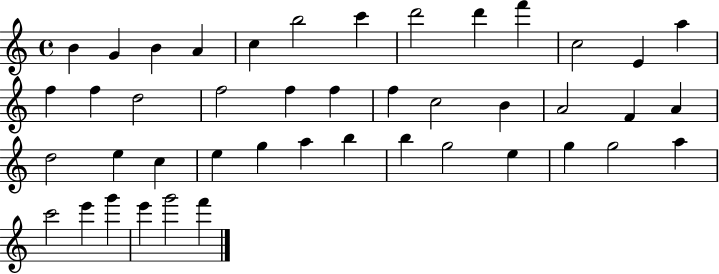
X:1
T:
M:C
L:1/8
K:C
B2 G2 B2 A2 | c2 b4 c'2 | d'4 d'2 f'2 | c4 E2 a2 |
f2 f2 d4 | f4 f2 f2 | f2 c4 B2 | A4 F2 A2 |
d4 e2 c2 | e2 g2 a2 b2 | b2 g4 e2 | g2 g4 a2 |
c'4 e'2 g'2 | e'2 g'4 f'2 |]